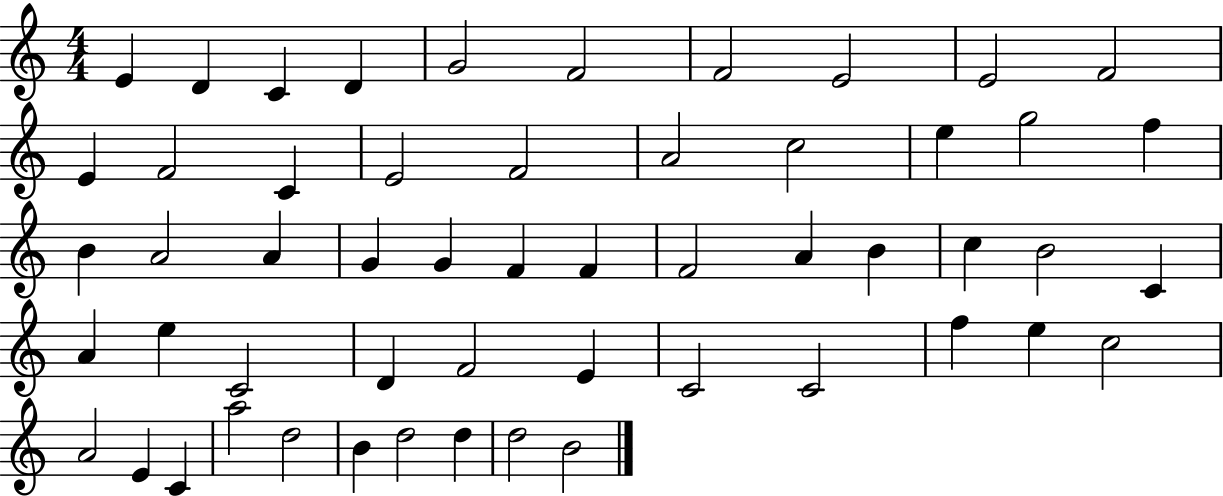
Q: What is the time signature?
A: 4/4